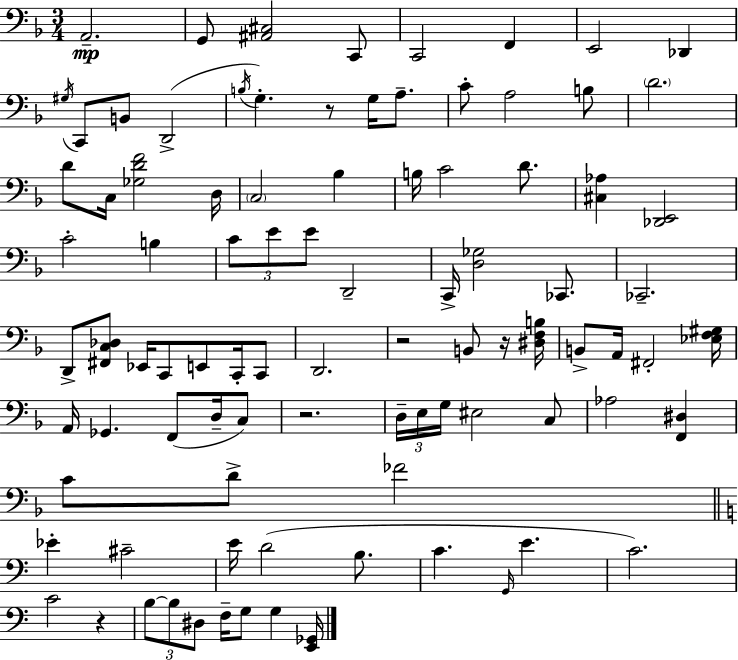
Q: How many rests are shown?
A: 5